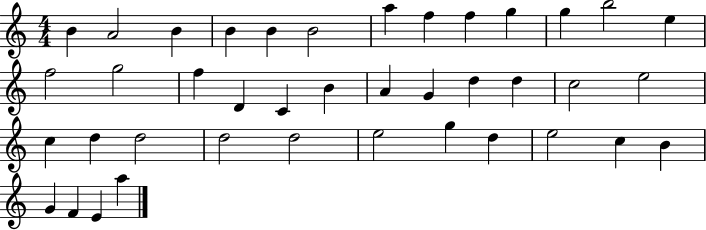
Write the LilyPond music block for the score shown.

{
  \clef treble
  \numericTimeSignature
  \time 4/4
  \key c \major
  b'4 a'2 b'4 | b'4 b'4 b'2 | a''4 f''4 f''4 g''4 | g''4 b''2 e''4 | \break f''2 g''2 | f''4 d'4 c'4 b'4 | a'4 g'4 d''4 d''4 | c''2 e''2 | \break c''4 d''4 d''2 | d''2 d''2 | e''2 g''4 d''4 | e''2 c''4 b'4 | \break g'4 f'4 e'4 a''4 | \bar "|."
}